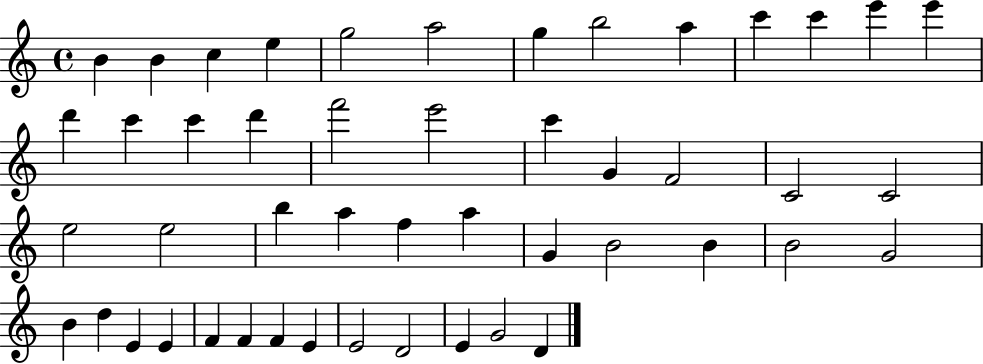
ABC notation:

X:1
T:
M:C
L:1/8
K:C
B2 B2 c2 e2 | g4 a4 | g2 b4 a2 | c'2 c'2 e'2 e'2 |
d'2 c'2 c'2 d'2 | f'4 e'4 | c'2 G2 F4 | C4 C4 |
e4 e4 | b2 a2 f2 a2 | G2 B4 B2 | B4 G4 |
B2 d2 E2 E2 | F2 F2 F2 E2 | E4 D4 | E2 G4 D2 |]